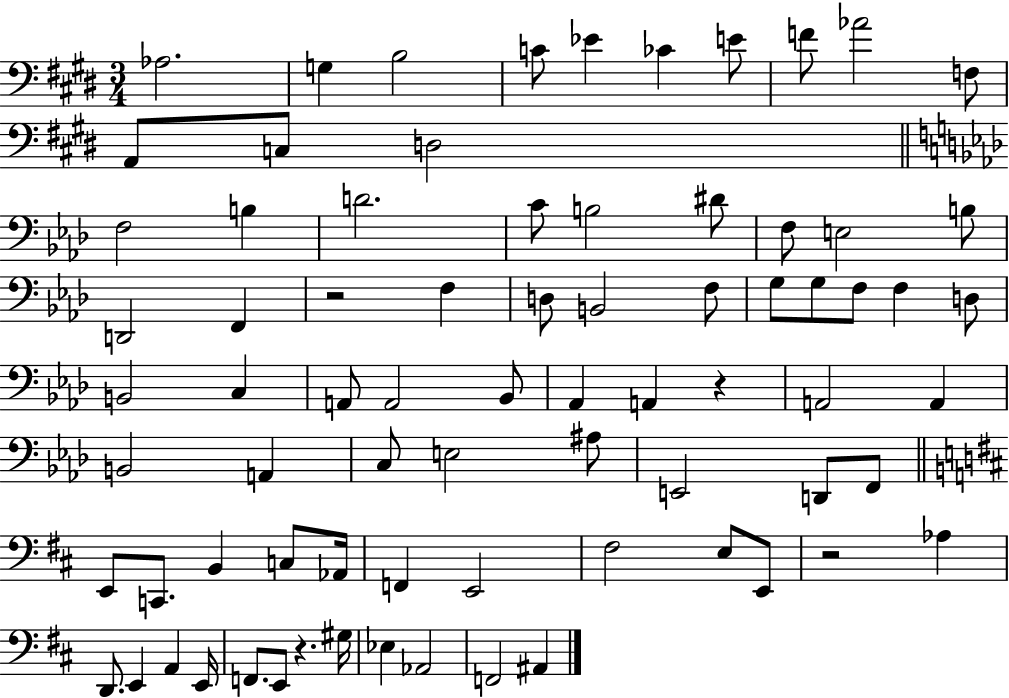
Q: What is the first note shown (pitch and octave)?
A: Ab3